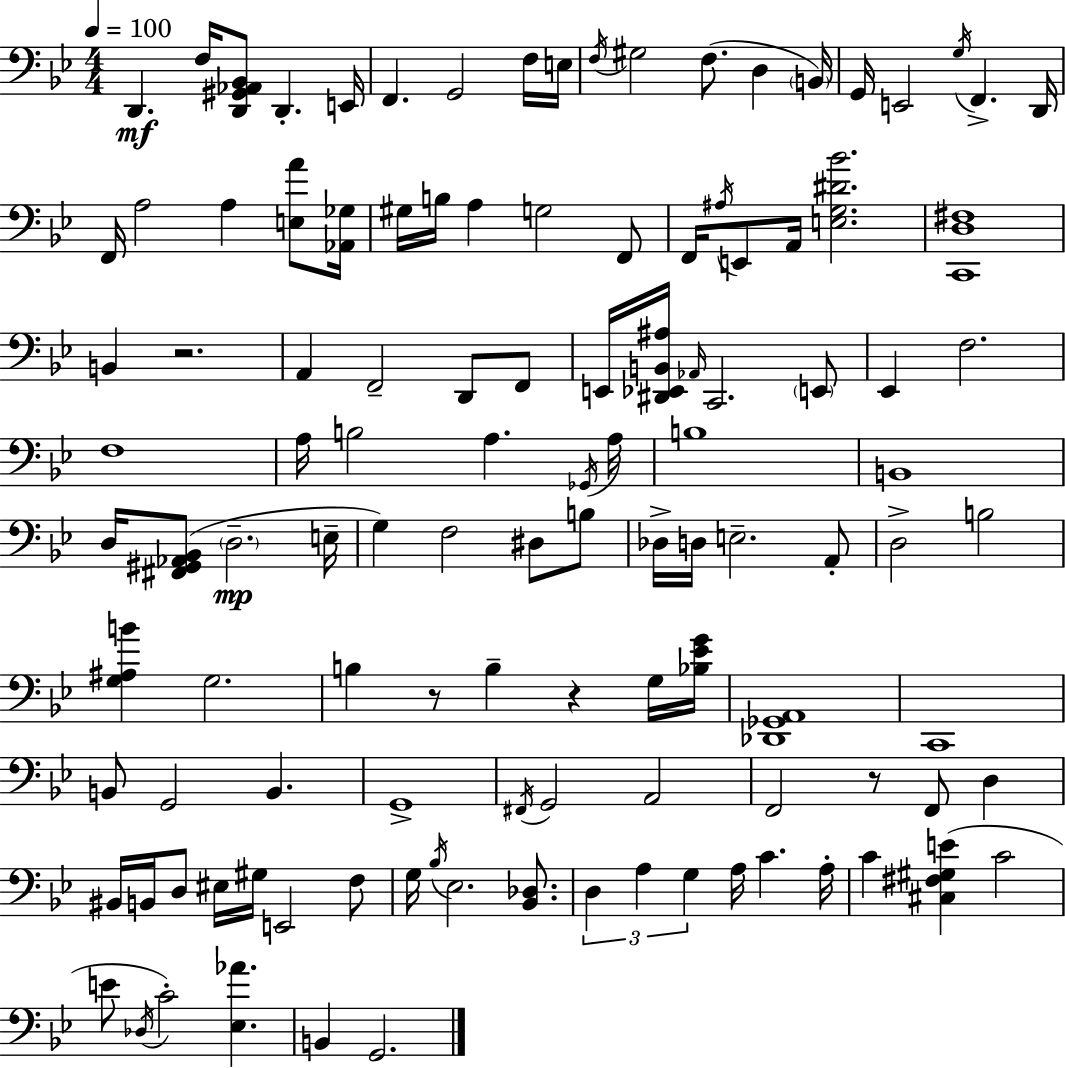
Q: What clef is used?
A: bass